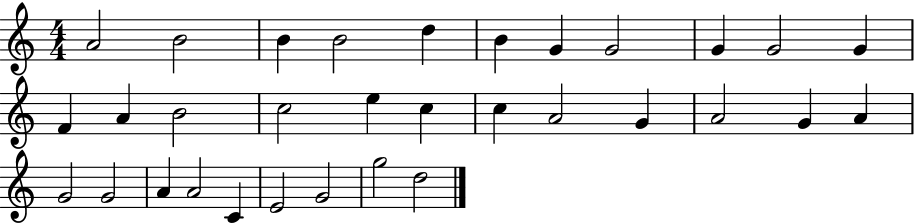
{
  \clef treble
  \numericTimeSignature
  \time 4/4
  \key c \major
  a'2 b'2 | b'4 b'2 d''4 | b'4 g'4 g'2 | g'4 g'2 g'4 | \break f'4 a'4 b'2 | c''2 e''4 c''4 | c''4 a'2 g'4 | a'2 g'4 a'4 | \break g'2 g'2 | a'4 a'2 c'4 | e'2 g'2 | g''2 d''2 | \break \bar "|."
}